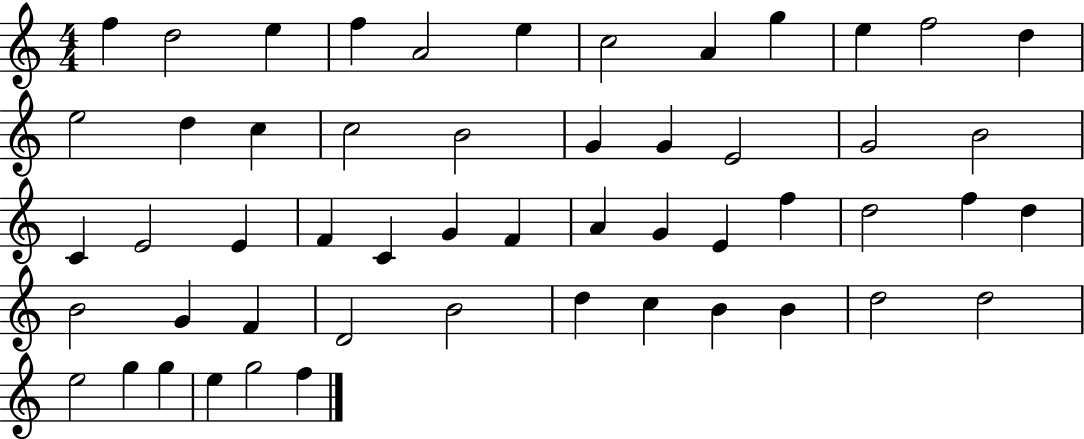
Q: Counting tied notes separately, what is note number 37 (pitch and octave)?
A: B4